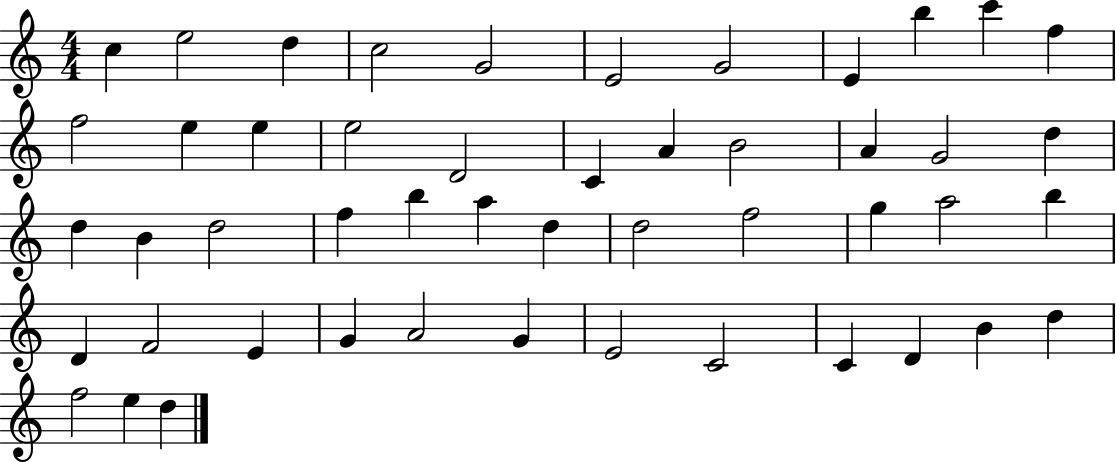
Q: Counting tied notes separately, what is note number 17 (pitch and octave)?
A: C4